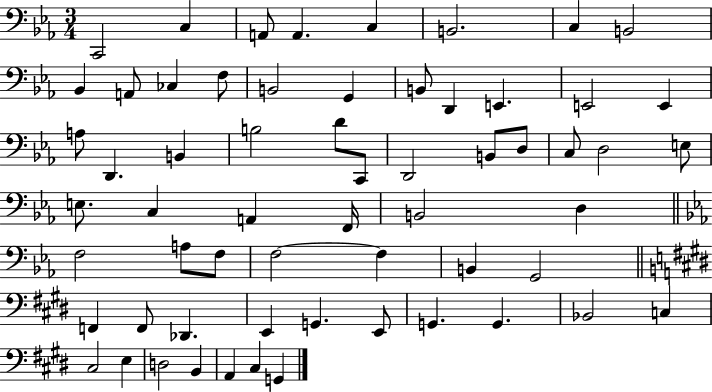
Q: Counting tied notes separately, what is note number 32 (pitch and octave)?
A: E3